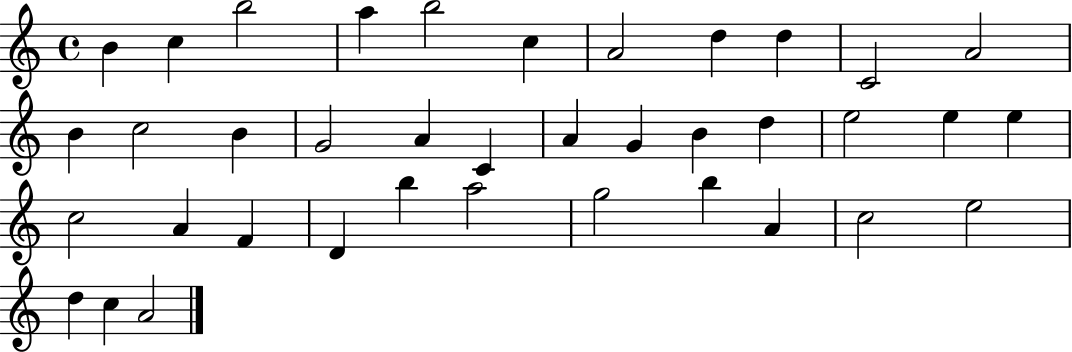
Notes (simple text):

B4/q C5/q B5/h A5/q B5/h C5/q A4/h D5/q D5/q C4/h A4/h B4/q C5/h B4/q G4/h A4/q C4/q A4/q G4/q B4/q D5/q E5/h E5/q E5/q C5/h A4/q F4/q D4/q B5/q A5/h G5/h B5/q A4/q C5/h E5/h D5/q C5/q A4/h